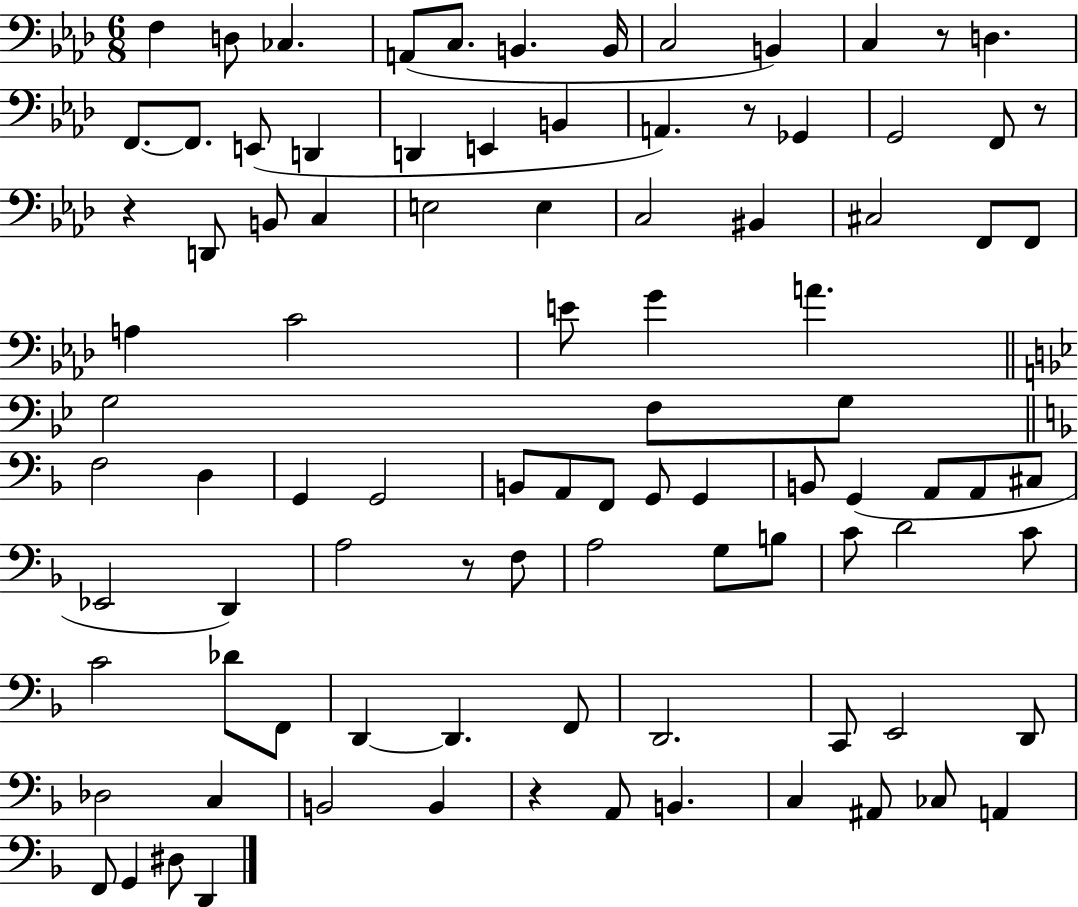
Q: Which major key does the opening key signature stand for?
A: Ab major